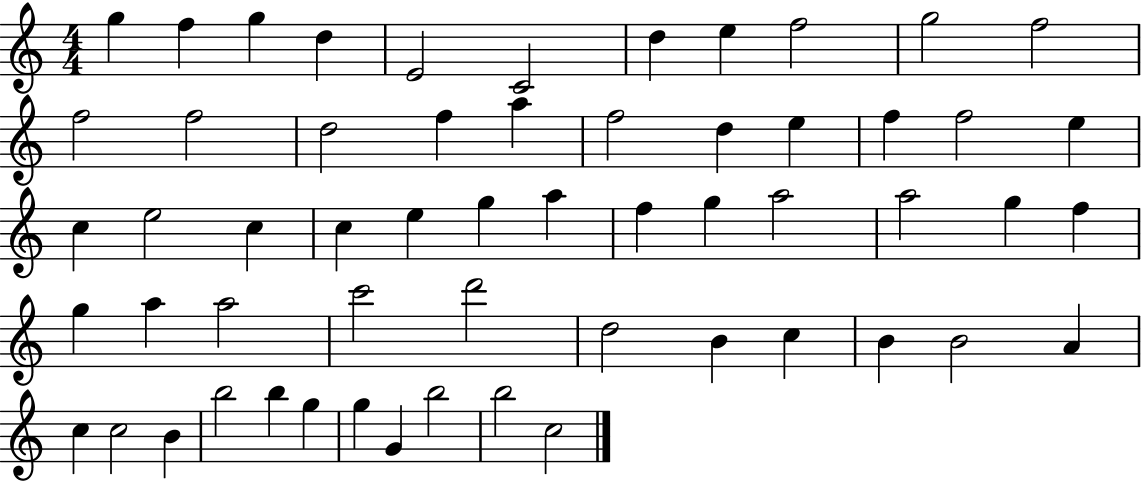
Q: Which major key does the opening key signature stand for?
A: C major